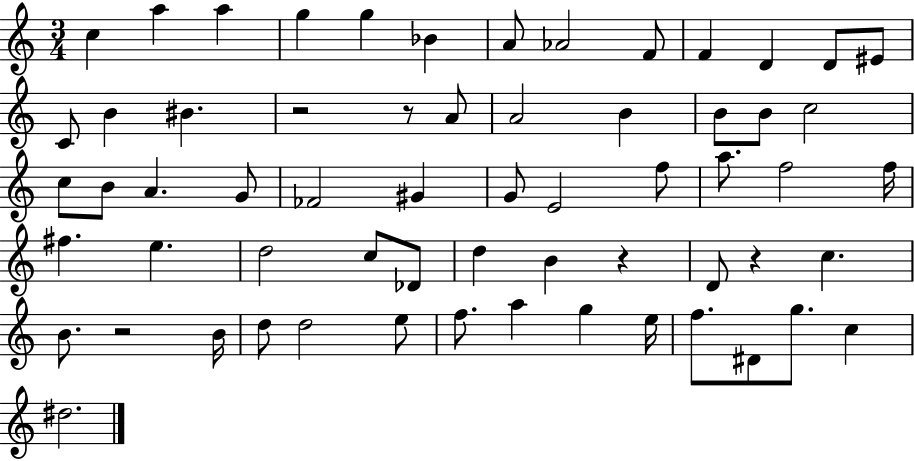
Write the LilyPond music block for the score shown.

{
  \clef treble
  \numericTimeSignature
  \time 3/4
  \key c \major
  c''4 a''4 a''4 | g''4 g''4 bes'4 | a'8 aes'2 f'8 | f'4 d'4 d'8 eis'8 | \break c'8 b'4 bis'4. | r2 r8 a'8 | a'2 b'4 | b'8 b'8 c''2 | \break c''8 b'8 a'4. g'8 | fes'2 gis'4 | g'8 e'2 f''8 | a''8. f''2 f''16 | \break fis''4. e''4. | d''2 c''8 des'8 | d''4 b'4 r4 | d'8 r4 c''4. | \break b'8. r2 b'16 | d''8 d''2 e''8 | f''8. a''4 g''4 e''16 | f''8. dis'8 g''8. c''4 | \break dis''2. | \bar "|."
}